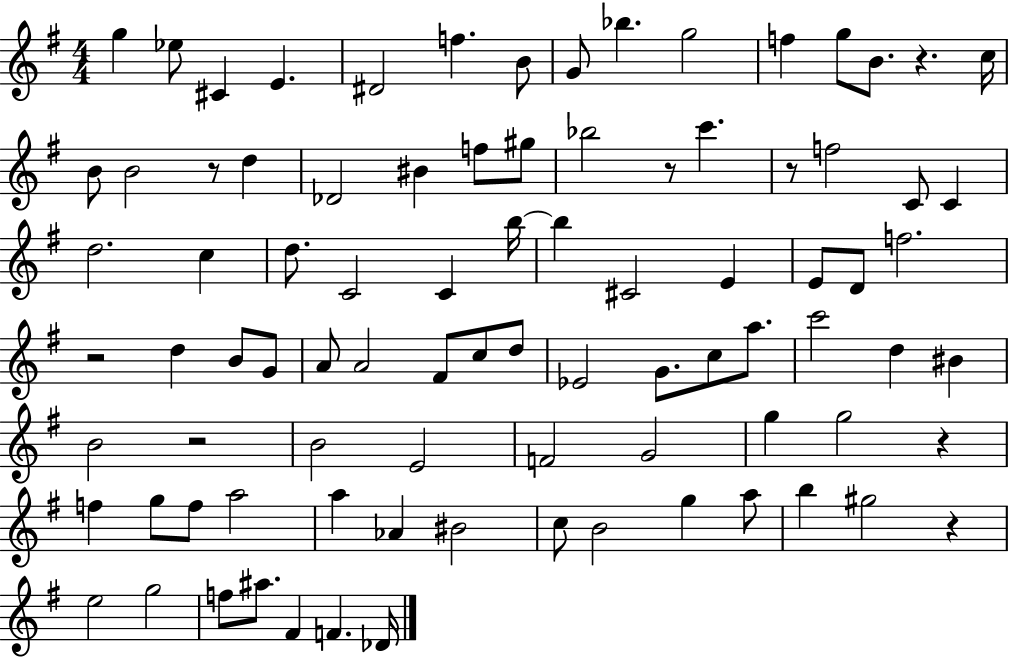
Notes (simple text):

G5/q Eb5/e C#4/q E4/q. D#4/h F5/q. B4/e G4/e Bb5/q. G5/h F5/q G5/e B4/e. R/q. C5/s B4/e B4/h R/e D5/q Db4/h B#4/q F5/e G#5/e Bb5/h R/e C6/q. R/e F5/h C4/e C4/q D5/h. C5/q D5/e. C4/h C4/q B5/s B5/q C#4/h E4/q E4/e D4/e F5/h. R/h D5/q B4/e G4/e A4/e A4/h F#4/e C5/e D5/e Eb4/h G4/e. C5/e A5/e. C6/h D5/q B#4/q B4/h R/h B4/h E4/h F4/h G4/h G5/q G5/h R/q F5/q G5/e F5/e A5/h A5/q Ab4/q B#4/h C5/e B4/h G5/q A5/e B5/q G#5/h R/q E5/h G5/h F5/e A#5/e. F#4/q F4/q. Db4/s